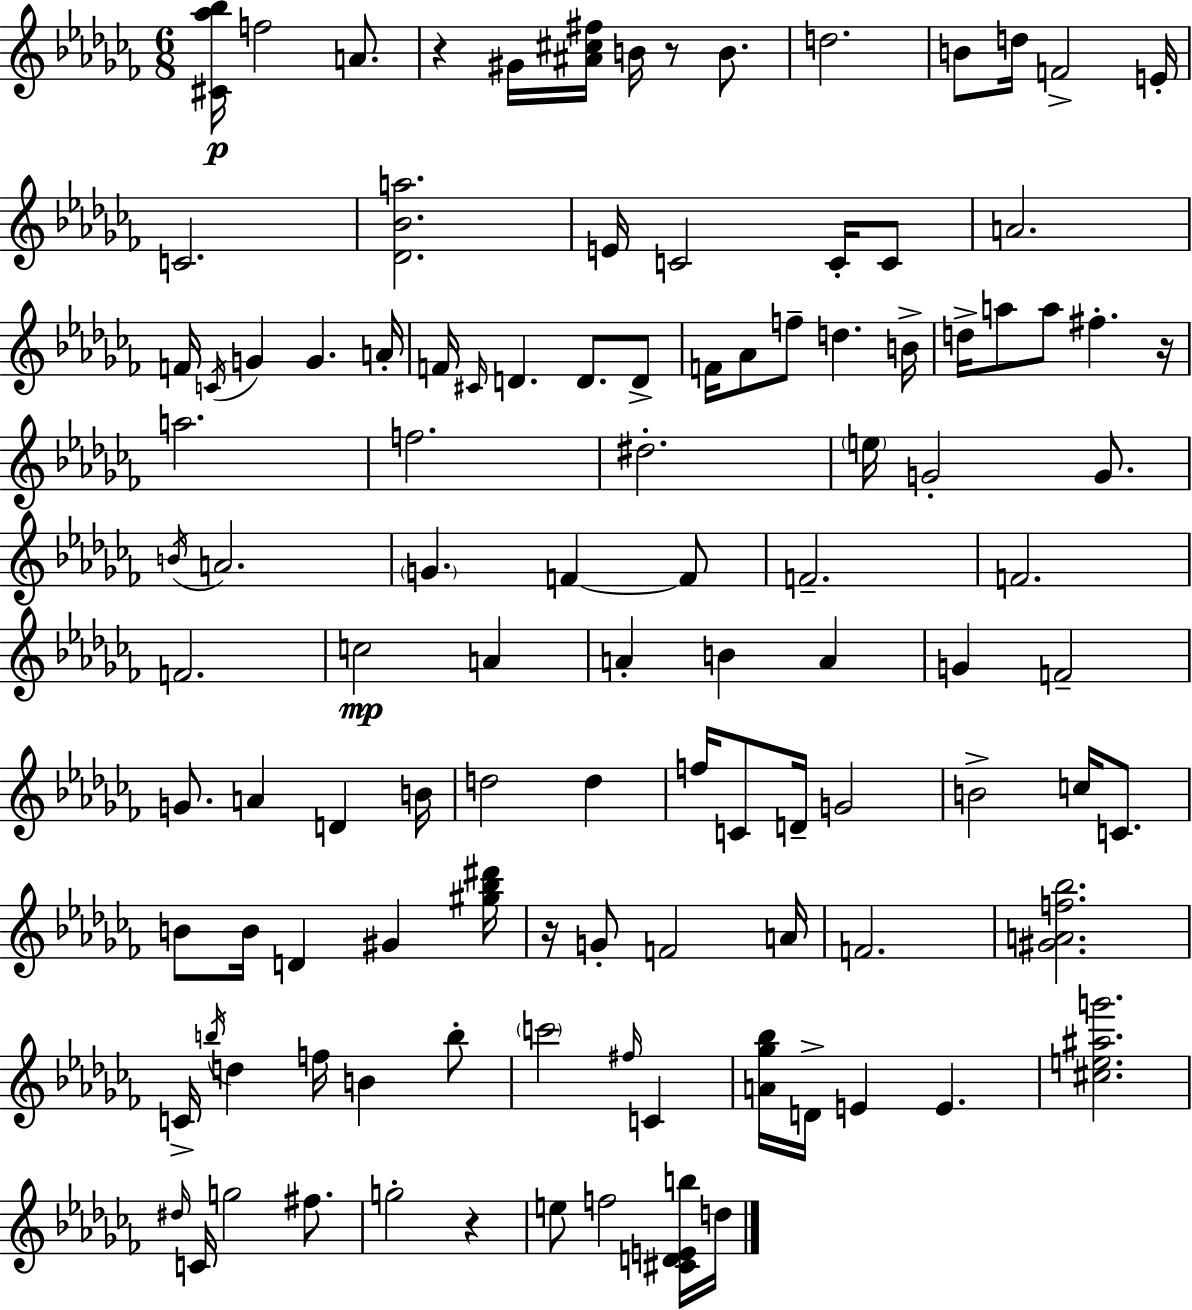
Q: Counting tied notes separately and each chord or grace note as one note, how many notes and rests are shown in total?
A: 110